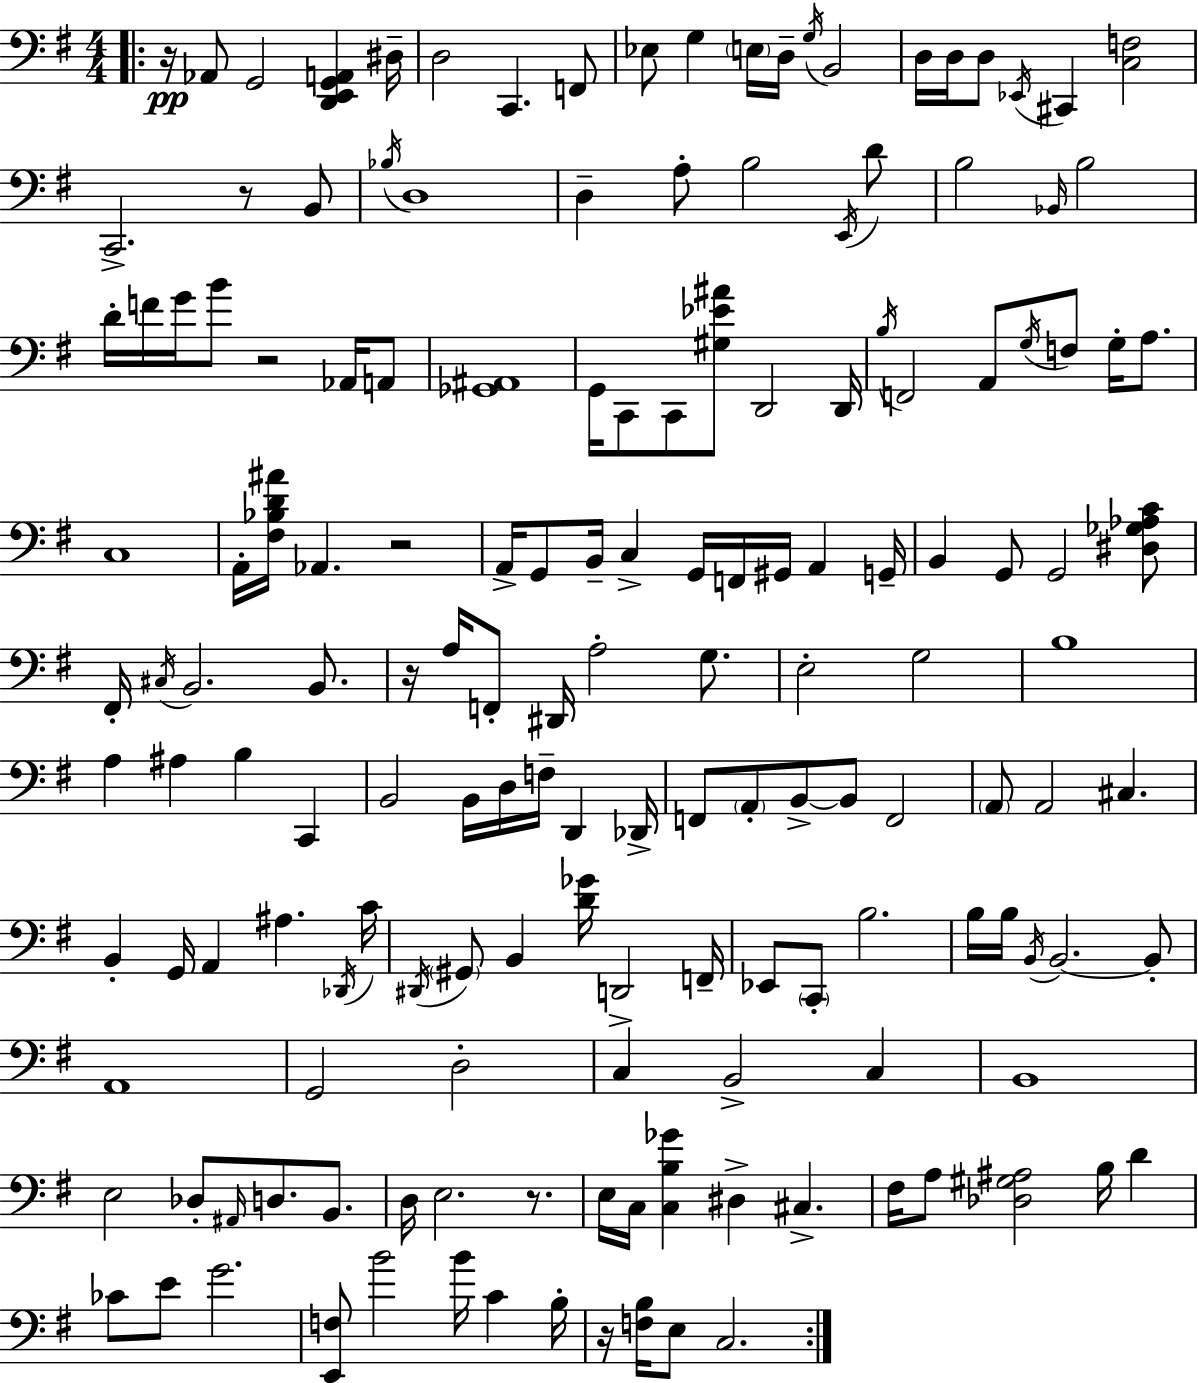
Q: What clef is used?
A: bass